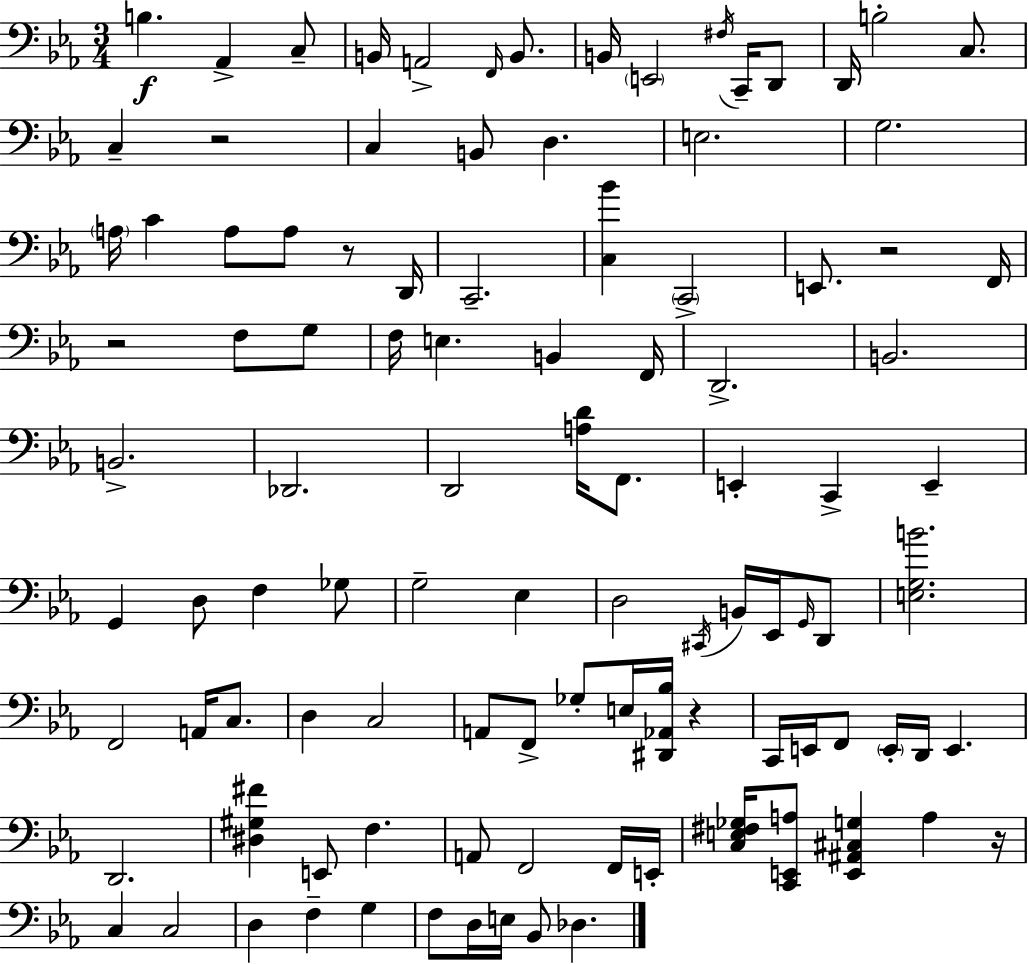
{
  \clef bass
  \numericTimeSignature
  \time 3/4
  \key c \minor
  b4.\f aes,4-> c8-- | b,16 a,2-> \grace { f,16 } b,8. | b,16 \parenthesize e,2 \acciaccatura { fis16 } c,16-- d,8 | d,16 b2-. c8. | \break c4-- r2 | c4 b,8 d4. | e2. | g2. | \break \parenthesize a16 c'4 a8 a8 r8 d,16 | c,2.-- | <c bes'>4 \parenthesize c,2-> | e,8. r2 f,16 | \break r2 f8 g8 | f16 e4. b,4 f,16 | d,2.-> | b,2. | \break b,2.-> | des,2. | d,2 <a d'>16 f,8. | e,4-. c,4-> e,4-- | \break g,4 d8 f4 ges8 | g2-- ees4 | d2 \acciaccatura { cis,16 } b,16 ees,16 \grace { g,16 } d,8 | <e g b'>2. | \break f,2 a,16 c8. | d4 c2 | a,8 f,8-> ges8-. e16 <dis, aes, bes>16 r4 | c,16 e,16 f,8 \parenthesize e,16-. d,16 e,4. | \break d,2. | <dis gis fis'>4 e,8 f4. | a,8 f,2 f,16 e,16-. | <c e fis ges>16 <c, e, a>8 <e, ais, cis g>4 a4 r16 | \break c4 c2 | d4 f4-- g4 | f8 d16 e16 bes,8 des4. | \bar "|."
}